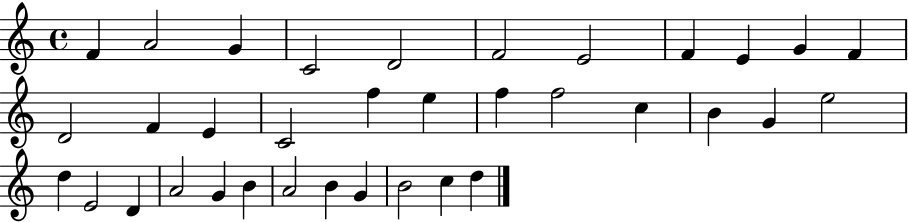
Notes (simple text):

F4/q A4/h G4/q C4/h D4/h F4/h E4/h F4/q E4/q G4/q F4/q D4/h F4/q E4/q C4/h F5/q E5/q F5/q F5/h C5/q B4/q G4/q E5/h D5/q E4/h D4/q A4/h G4/q B4/q A4/h B4/q G4/q B4/h C5/q D5/q